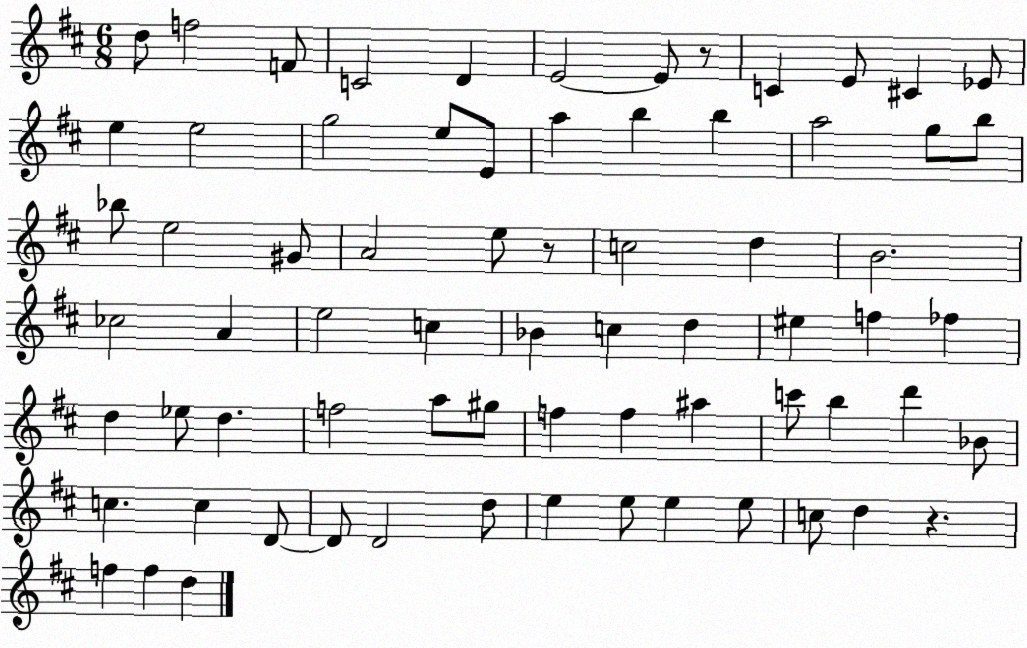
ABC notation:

X:1
T:
M:6/8
L:1/8
K:D
d =f4 =F | =C4 D2 | E4- E z | =C2 E ^C2 _E |
e2 e4 | g4 e E | a2 b2 b2 | a4 g b |
_b e4 ^G | A4 e z | =c4 d2 | B6 |
_c4 A2 | e4 =c2 | _B2 =c2 d2 | ^e2 =f2 _f2 |
d2 _e d3 | =f4 a ^g | =f2 =f2 ^a2 | =c' b2 d'2 _B |
=c3 =c2 D- | D D4 d | e2 e e2 e | =c d2 z3 |
=f2 =f2 d2 |]